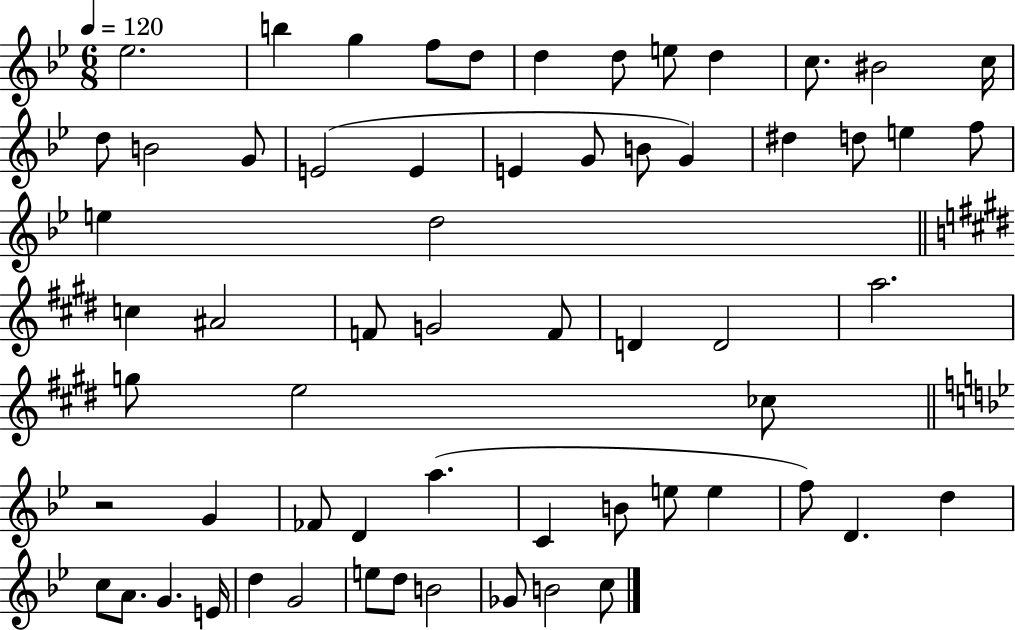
X:1
T:
M:6/8
L:1/8
Q:1/4=120
K:Bb
e6 | =b2 g2 f d | d2 d =e d2 | c3/2 ^B4 c/2 |
d =B4 G | (=E4 =E2 | =E2 G =B G2) | ^d2 =d =e2 f |
=e2 d4 ||
K:E
=c2 ^A4 | =F =G4 =F | =D2 =D4 | a6 |
=g e4 _c ||
K:Bb
z4 G2 | _F D2 (a3 | C2 =B =e =e2 | f) D3 d2 |
c A3/2 G3 =E/2 | d2 G4 | =e d =B4 | _G =B4 c |]